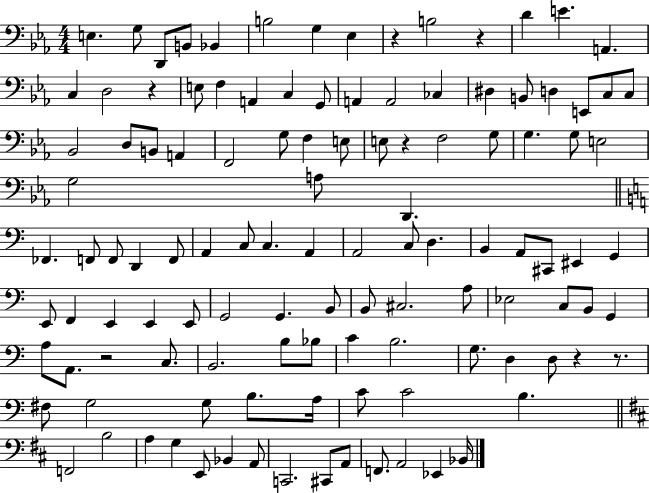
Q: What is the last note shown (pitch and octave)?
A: Bb2